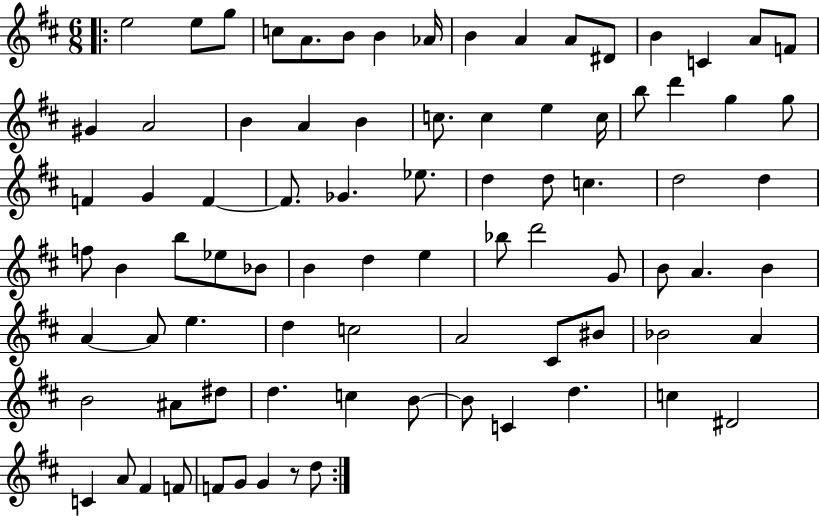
{
  \clef treble
  \numericTimeSignature
  \time 6/8
  \key d \major
  \repeat volta 2 { \bar ".|:" e''2 e''8 g''8 | c''8 a'8. b'8 b'4 aes'16 | b'4 a'4 a'8 dis'8 | b'4 c'4 a'8 f'8 | \break gis'4 a'2 | b'4 a'4 b'4 | c''8. c''4 e''4 c''16 | b''8 d'''4 g''4 g''8 | \break f'4 g'4 f'4~ | f'8. ges'4. ees''8. | d''4 d''8 c''4. | d''2 d''4 | \break f''8 b'4 b''8 ees''8 bes'8 | b'4 d''4 e''4 | bes''8 d'''2 g'8 | b'8 a'4. b'4 | \break a'4~ a'8 e''4. | d''4 c''2 | a'2 cis'8 bis'8 | bes'2 a'4 | \break b'2 ais'8 dis''8 | d''4. c''4 b'8~ | b'8 c'4 d''4. | c''4 dis'2 | \break c'4 a'8 fis'4 f'8 | f'8 g'8 g'4 r8 d''8 | }
}